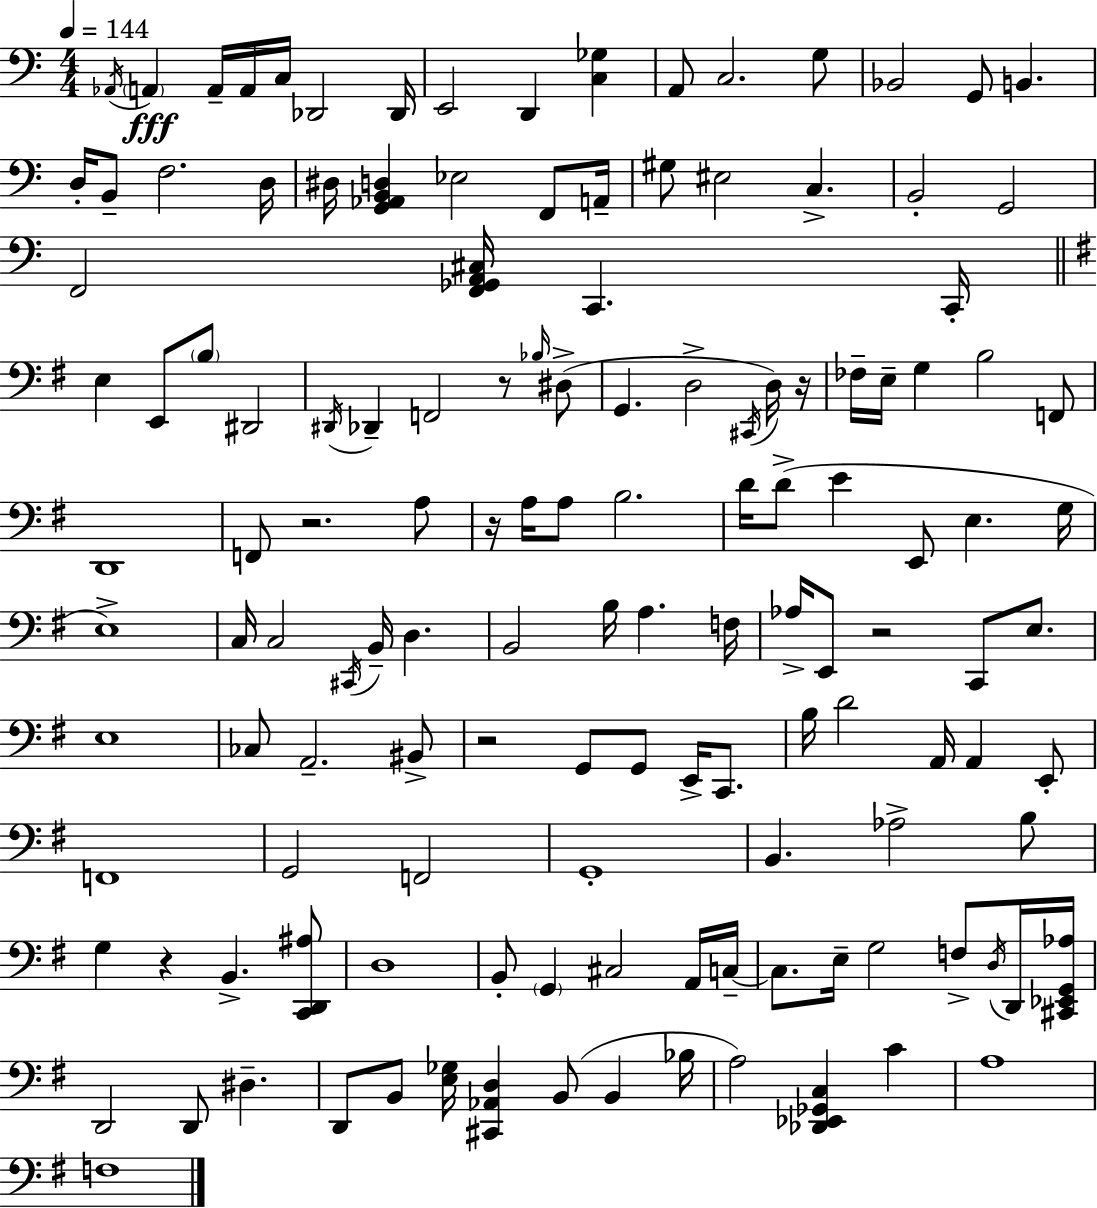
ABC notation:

X:1
T:
M:4/4
L:1/8
Q:1/4=144
K:C clef=bass
{/_A,,/2} !fff!=A,,2 !tenuto!=A,,/2 =A,,/2 C,/2 _D,,4 _D,,/2 | E,,4 D,,2 [C,_G,]2 | A,, C,6 G, | _B,,4 G,, =B,,3 |
.D,/2 !tenuto!B,, F,6 D,/2 | ^D,/2 [G,,_A,,B,,=D,]2 _E,4 F,, !tenuto!=A,,/2 | ^G, ^E,4 !accent!C,3 | .B,,4 G,,4 |
F,,4 [F,,_G,,A,,^C,]/2 =C,,3 .=C,,/2 ||
K:Em clef=bass
E,2 E,, B, ^D,,4 | {/^D,,/2} !tenuto!_D,,2 =F,,4 z {_B,/2} (!accent!^D, | G,,3 !accent!D,4 {/^C,,/2} D,/2) z/2 | !tenuto!_F,/2 !tenuto!E,/2 G,2 B,4 =F,, |
D,,8 | =F,, z6 A, | z/2 A,/2 A, B,6 | D/2 (!accent!D E2 E,, E,3 G,/2 |
!accent!E,8) | C,/2 C,4 {/^C,,/2} !tenuto!B,,/2 D,3 | B,,4 B,/2 A,3 =F,/2 | !accent!_A,/2 E,, z4 C,, E,3/2 |
E,8 | _C, !tenuto!A,,6 !accent!^B,, | z4 G,, G,, !accent!E,,/2 C,,3/2 | B,/2 D4 A,,/2 A,,2 .E,, |
=F,,8 | G,,4 =F,,4 | .G,,8 | B,,3 !accent!_A,4 B, |
G,2 z2 !accent!B,,3 [C,,D,,^A,] | D,8 | .B,, G,,2 ^C,4 A,,/2 !tenuto!=C,/2- | C,3/2 !tenuto!E,/2 G,4 !accent!=F, {/D,/2} D,,/2 [^C,,_E,,G,,_A,]/2 |
D,,4 D,, !tenuto!^D,3 | D,, B,, [E,_G,]/2 [^C,,_A,,D,]2 (B,, B,,2 _B,/2 | A,4) [_D,,_E,,_G,,C,]2 C2 | A,8 |
=F,8 |]